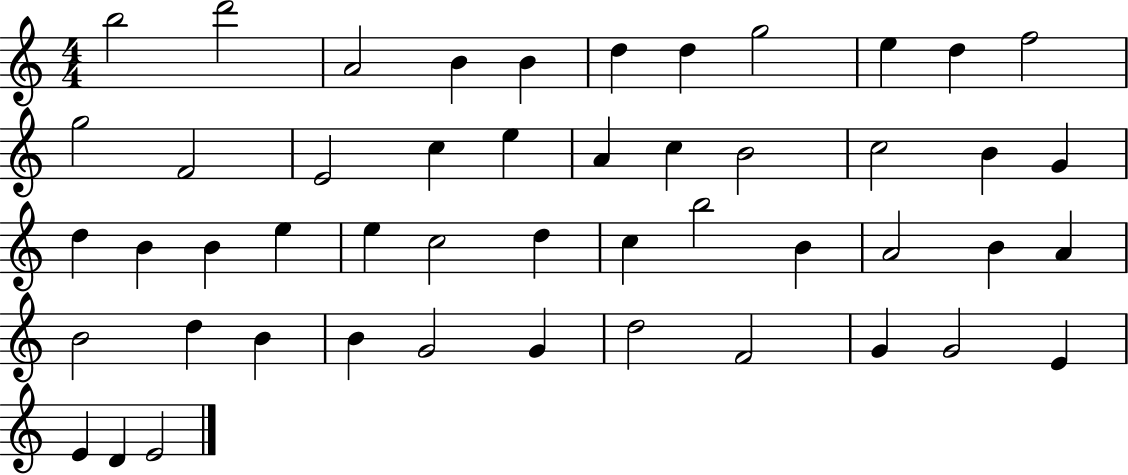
B5/h D6/h A4/h B4/q B4/q D5/q D5/q G5/h E5/q D5/q F5/h G5/h F4/h E4/h C5/q E5/q A4/q C5/q B4/h C5/h B4/q G4/q D5/q B4/q B4/q E5/q E5/q C5/h D5/q C5/q B5/h B4/q A4/h B4/q A4/q B4/h D5/q B4/q B4/q G4/h G4/q D5/h F4/h G4/q G4/h E4/q E4/q D4/q E4/h